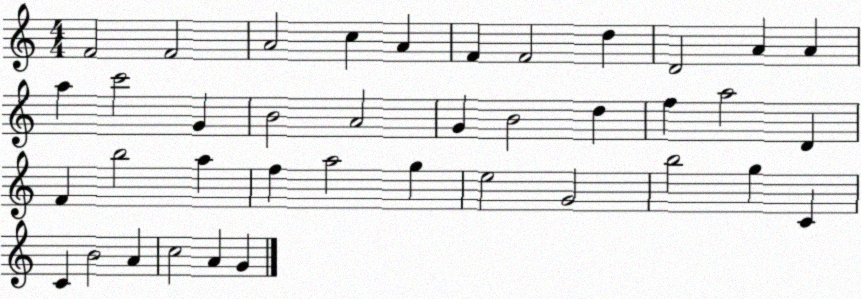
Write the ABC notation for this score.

X:1
T:
M:4/4
L:1/8
K:C
F4 F4 | A4 c2 A2 | F2 F4 d2 | D4 A2 A2 |
a2 c'4 G2 | B4 A4 | G2 B4 d2 | f2 a4 D2 |
F2 b4 a2 | f2 a4 g2 | e4 G4 | b4 g2 C2 |
C2 B4 A2 | c4 A2 G2 |]